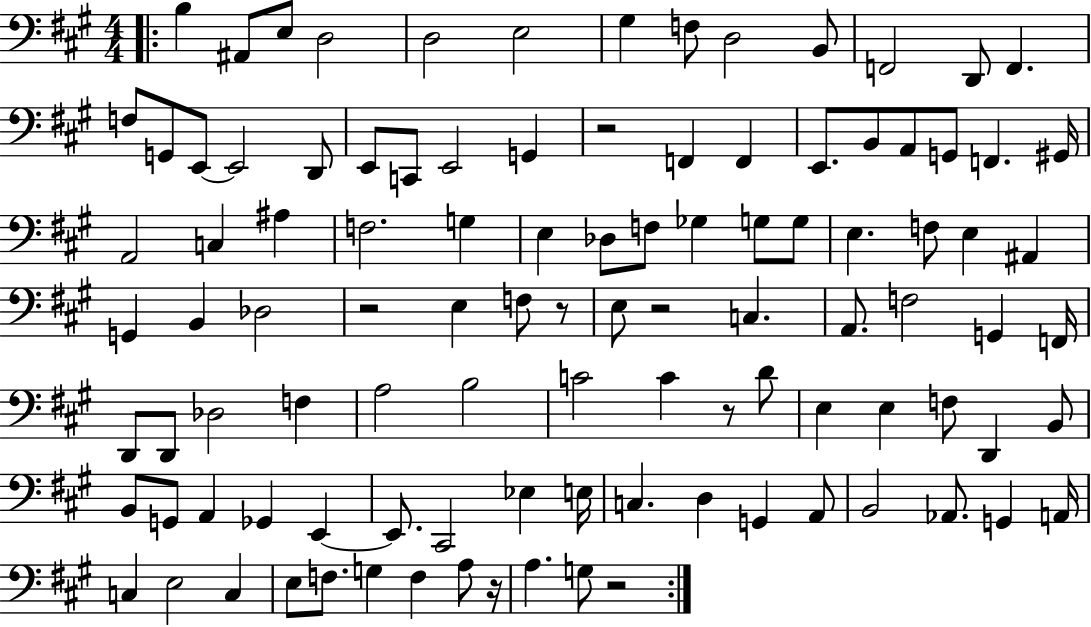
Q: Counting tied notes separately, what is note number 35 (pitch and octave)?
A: G3